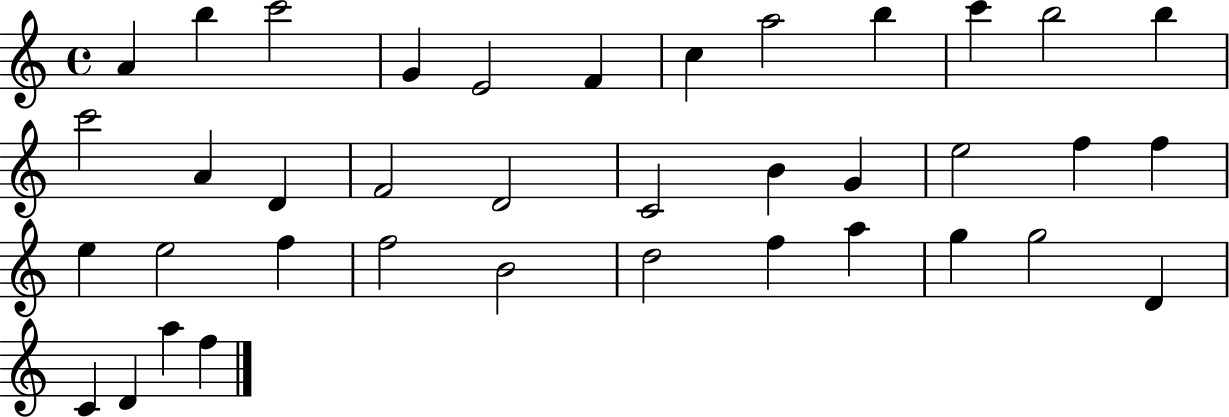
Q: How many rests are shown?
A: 0